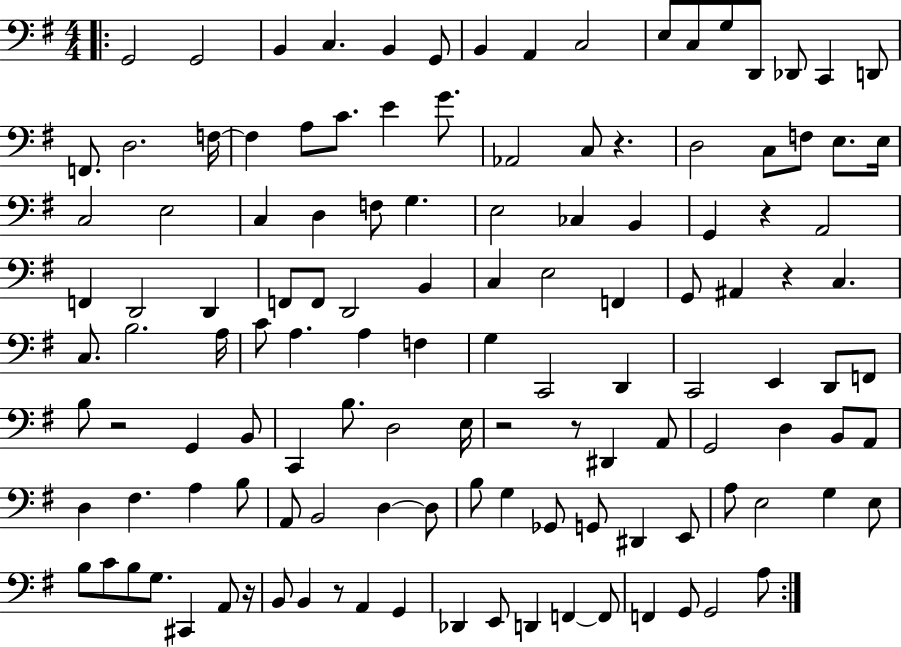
{
  \clef bass
  \numericTimeSignature
  \time 4/4
  \key g \major
  \repeat volta 2 { \bar ".|:" g,2 g,2 | b,4 c4. b,4 g,8 | b,4 a,4 c2 | e8 c8 g8 d,8 des,8 c,4 d,8 | \break f,8. d2. f16~ | f4 a8 c'8. e'4 g'8. | aes,2 c8 r4. | d2 c8 f8 e8. e16 | \break c2 e2 | c4 d4 f8 g4. | e2 ces4 b,4 | g,4 r4 a,2 | \break f,4 d,2 d,4 | f,8 f,8 d,2 b,4 | c4 e2 f,4 | g,8 ais,4 r4 c4. | \break c8. b2. a16 | c'8 a4. a4 f4 | g4 c,2 d,4 | c,2 e,4 d,8 f,8 | \break b8 r2 g,4 b,8 | c,4 b8. d2 e16 | r2 r8 dis,4 a,8 | g,2 d4 b,8 a,8 | \break d4 fis4. a4 b8 | a,8 b,2 d4~ d8 | b8 g4 ges,8 g,8 dis,4 e,8 | a8 e2 g4 e8 | \break b8 c'8 b8 g8. cis,4 a,8 r16 | b,8 b,4 r8 a,4 g,4 | des,4 e,8 d,4 f,4~ f,8 | f,4 g,8 g,2 a8 | \break }
}